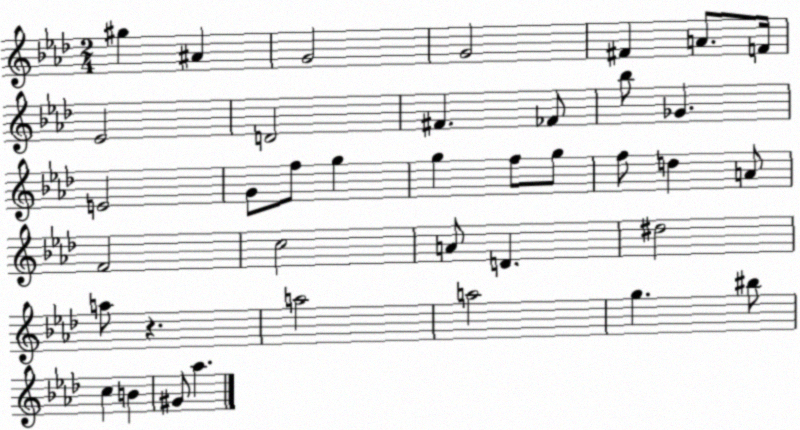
X:1
T:
M:2/4
L:1/8
K:Ab
^g2 ^A2 | G4 | G4 | ^F2 =A3/2 =F/2 |
E4 | =D4 | ^F3 _F | b _G3 |
=E4 | G f g2 | g2 f g | f =d2 =A |
F4 | c4 | =A =D3 | ^d4 |
=a z3 | =a4 | =a4 | g3 ^b |
c2 =B2 | ^G a3 |]